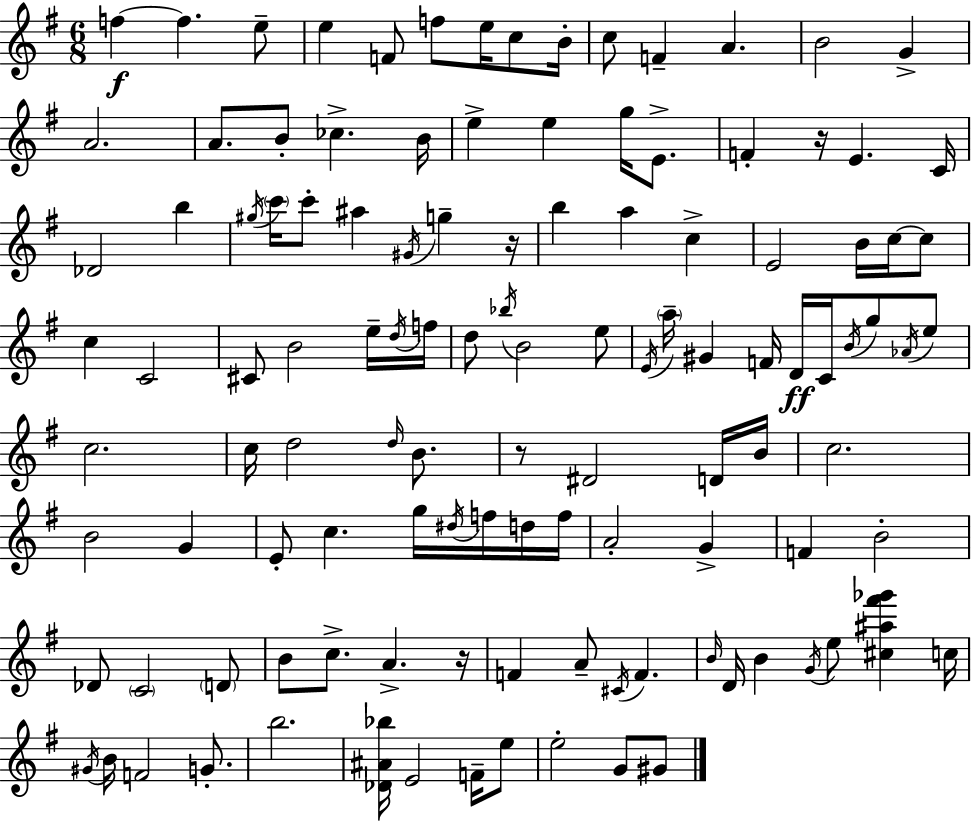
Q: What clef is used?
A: treble